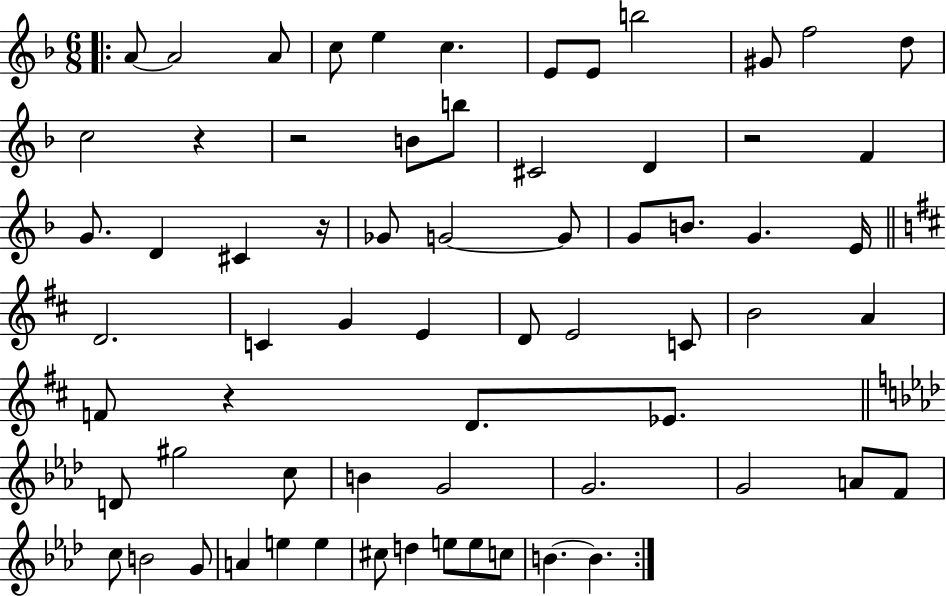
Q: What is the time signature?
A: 6/8